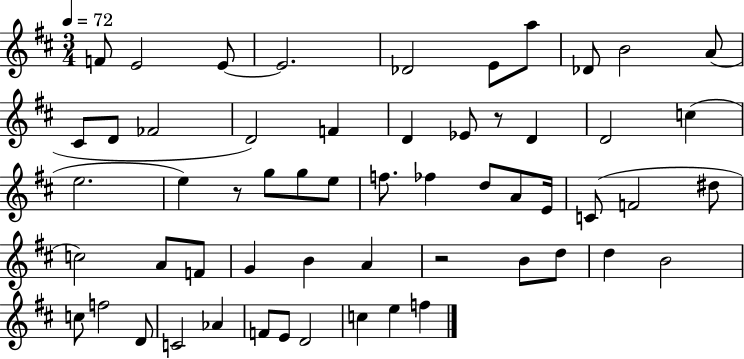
{
  \clef treble
  \numericTimeSignature
  \time 3/4
  \key d \major
  \tempo 4 = 72
  f'8 e'2 e'8~ | e'2. | des'2 e'8 a''8 | des'8 b'2 a'8( | \break cis'8 d'8 fes'2 | d'2) f'4 | d'4 ees'8 r8 d'4 | d'2 c''4( | \break e''2. | e''4) r8 g''8 g''8 e''8 | f''8. fes''4 d''8 a'8 e'16 | c'8( f'2 dis''8 | \break c''2) a'8 f'8 | g'4 b'4 a'4 | r2 b'8 d''8 | d''4 b'2 | \break c''8 f''2 d'8 | c'2 aes'4 | f'8 e'8 d'2 | c''4 e''4 f''4 | \break \bar "|."
}